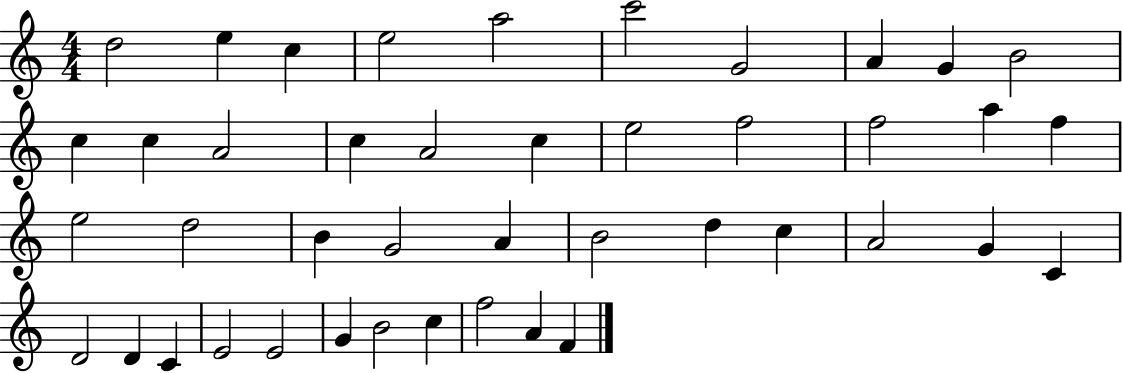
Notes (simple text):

D5/h E5/q C5/q E5/h A5/h C6/h G4/h A4/q G4/q B4/h C5/q C5/q A4/h C5/q A4/h C5/q E5/h F5/h F5/h A5/q F5/q E5/h D5/h B4/q G4/h A4/q B4/h D5/q C5/q A4/h G4/q C4/q D4/h D4/q C4/q E4/h E4/h G4/q B4/h C5/q F5/h A4/q F4/q